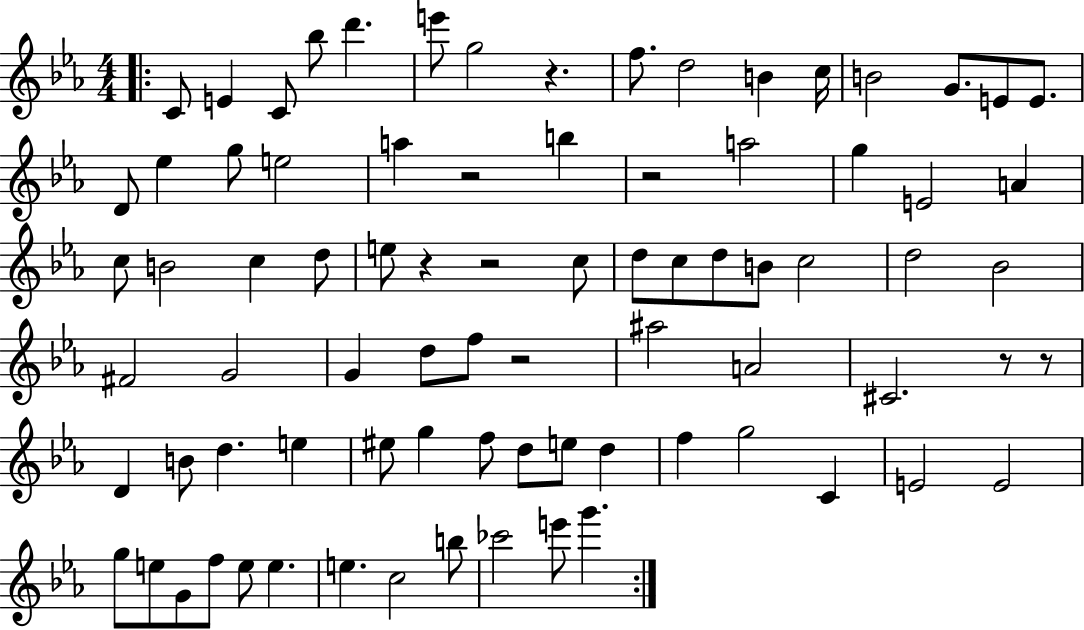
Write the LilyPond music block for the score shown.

{
  \clef treble
  \numericTimeSignature
  \time 4/4
  \key ees \major
  \repeat volta 2 { \bar ".|:" c'8 e'4 c'8 bes''8 d'''4. | e'''8 g''2 r4. | f''8. d''2 b'4 c''16 | b'2 g'8. e'8 e'8. | \break d'8 ees''4 g''8 e''2 | a''4 r2 b''4 | r2 a''2 | g''4 e'2 a'4 | \break c''8 b'2 c''4 d''8 | e''8 r4 r2 c''8 | d''8 c''8 d''8 b'8 c''2 | d''2 bes'2 | \break fis'2 g'2 | g'4 d''8 f''8 r2 | ais''2 a'2 | cis'2. r8 r8 | \break d'4 b'8 d''4. e''4 | eis''8 g''4 f''8 d''8 e''8 d''4 | f''4 g''2 c'4 | e'2 e'2 | \break g''8 e''8 g'8 f''8 e''8 e''4. | e''4. c''2 b''8 | ces'''2 e'''8 g'''4. | }
}